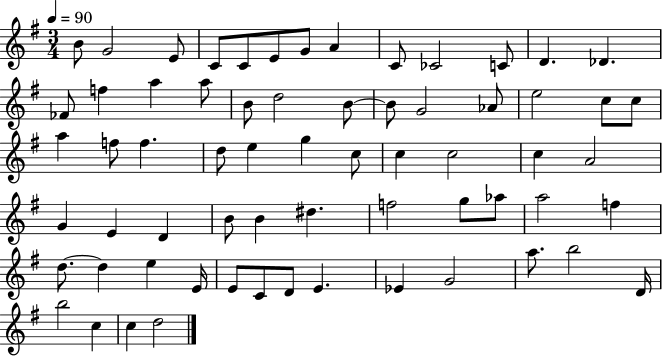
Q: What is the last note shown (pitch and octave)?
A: D5